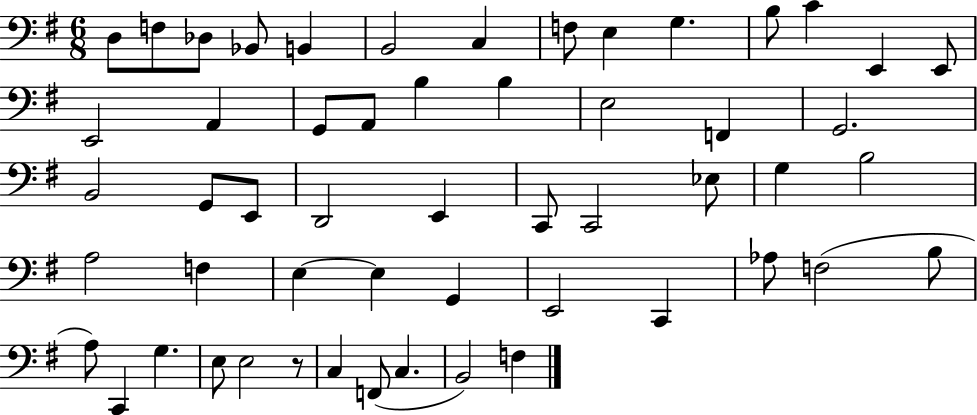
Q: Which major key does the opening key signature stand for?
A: G major